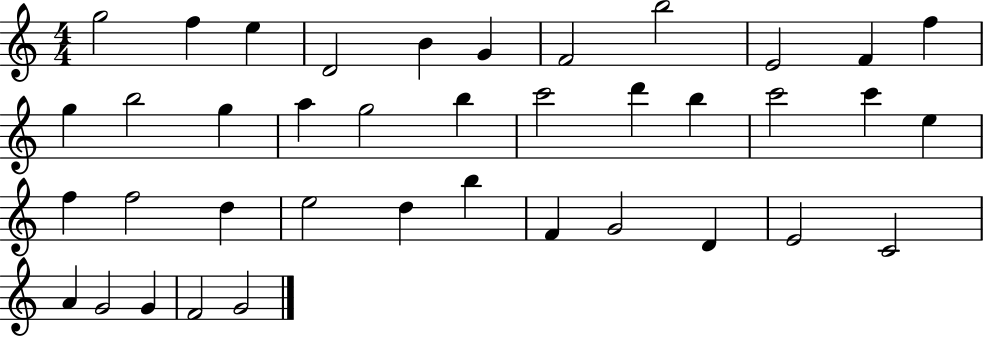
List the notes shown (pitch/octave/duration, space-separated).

G5/h F5/q E5/q D4/h B4/q G4/q F4/h B5/h E4/h F4/q F5/q G5/q B5/h G5/q A5/q G5/h B5/q C6/h D6/q B5/q C6/h C6/q E5/q F5/q F5/h D5/q E5/h D5/q B5/q F4/q G4/h D4/q E4/h C4/h A4/q G4/h G4/q F4/h G4/h